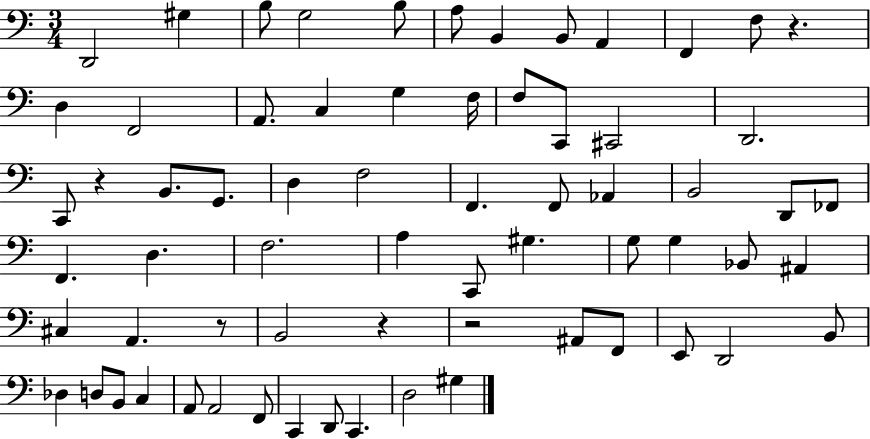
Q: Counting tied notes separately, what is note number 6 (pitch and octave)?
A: A3